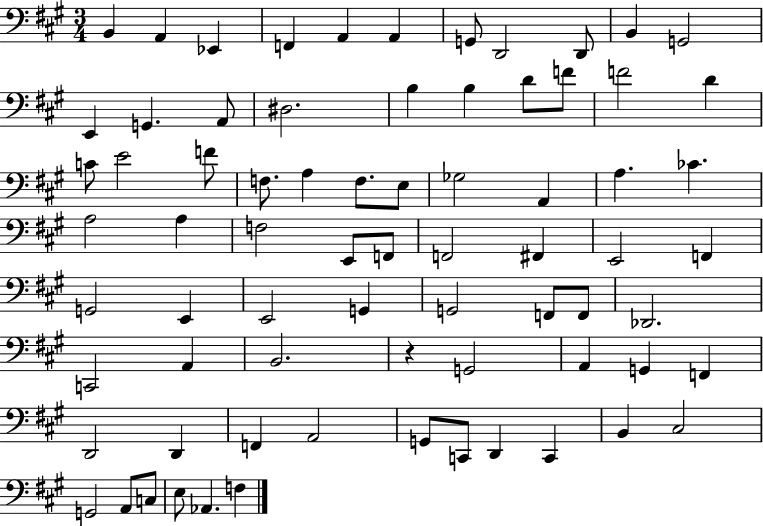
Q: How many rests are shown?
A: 1